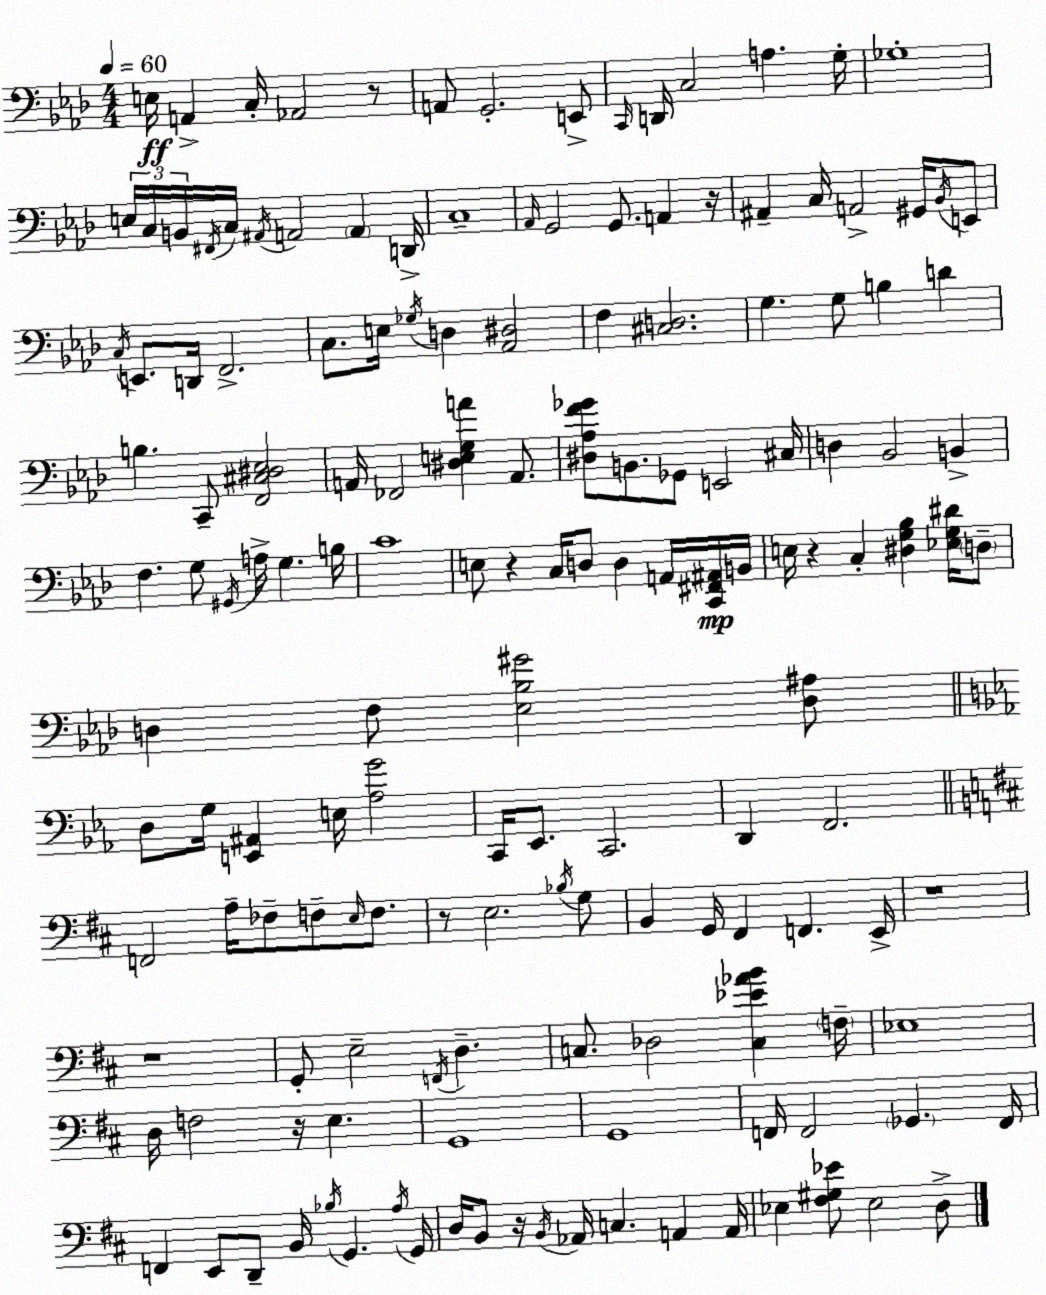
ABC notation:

X:1
T:
M:4/4
L:1/8
Q:1/4=60
K:Fm clef=bass
!ff!=E,/2 !accent!=A,,2 .C,/2 _A,,4 z | =A,, .G,,6 !accent!=E,, | {C,,/2} =D,,/2 C,4 =A,3 .G,/2 | ._G,8 |
(3=E,/2 C,/2 =B,,/2 {/^F,,/2} C,/2 {/^A,,/2} =A,,4 =A,,2 !accent!=D,,/2 | !tenuto!C,8 | {A,,/2} G,,4 G,,3/2 =A,,2 z/2 | !tenuto!^A,,2 C,/2 !accent!=A,,4 ^G,,/2 {/B,,/2} =E,, |
{/C,/2} =E,,3/2 =D,,/2 !accent!F,,6 | C,3/2 =E,/2 {/_G,/2} =D,2 [A,,^D,]4 | F,2 [^C,=D,]6 | G,3 G, =B,2 =D2 |
=B,3 !tenuto!C,, [F,,^C,^D,E,]4 | =A,,/2 _F,,4 [^D,=E,G,=A]2 =A,,3/2 | [^D,A,F_G] =B,,3/2 _G,, =E,,4 ^C,/2 | =D,2 B,,4 !accent!=B,,2 |
F,3 G, {/^G,,/2} !accent!=A,/2 =G,3 =B,/2 | C8 | =E, z2 C,/2 =D, =D,2 =A,,/2 !mp![C,,^F,,^A,,]/2 =B,,/2 | =E,/2 z2 .C,2 [^D,G,B,]2 [_E,G,^D]/2 !tenuto!=D, |
=D,2 F, [E,B,^G]4 [=D,^A,] ||
K:Eb clef=bass
D, G,/2 [=E,,^A,,]2 =E,/2 [_A,G]4 | C,,/2 E,,3/2 C,,6 | D,,2 F,,6 ||
K:D clef=bass
=F,,4 !tenuto!A,/2 !tenuto!_F, !tenuto!=F, {E,/2} =F,3/2 | z E,6 {/_B,/2} G, | B,,2 G,,/2 F,,2 =F,,3 !accent!E,,/2 | z8 |
z8 | .G,, !tenuto!E,4 {/=F,,/2} !tenuto!D,3 | =C,3/2 _D,4 [=C,_E_AB]2 !tenuto!=F,/2 | _E,8 |
D,/2 =F,4 z/2 E,3 | G,,8 | G,,8 | =F,,/2 =F,,4 _G,,3 =F,,/2 |
=F,,2 E,, !tenuto!D,, B,,/2 {/_B,/2} G,,3 {/A,/2} G,,/2 | D,/2 B,, z/2 {/B,,/2} _A,,/2 =C,3 =A,,2 =A,,/2 | _E,2 [F,^G,_E] _E,4 !accent!D, |]